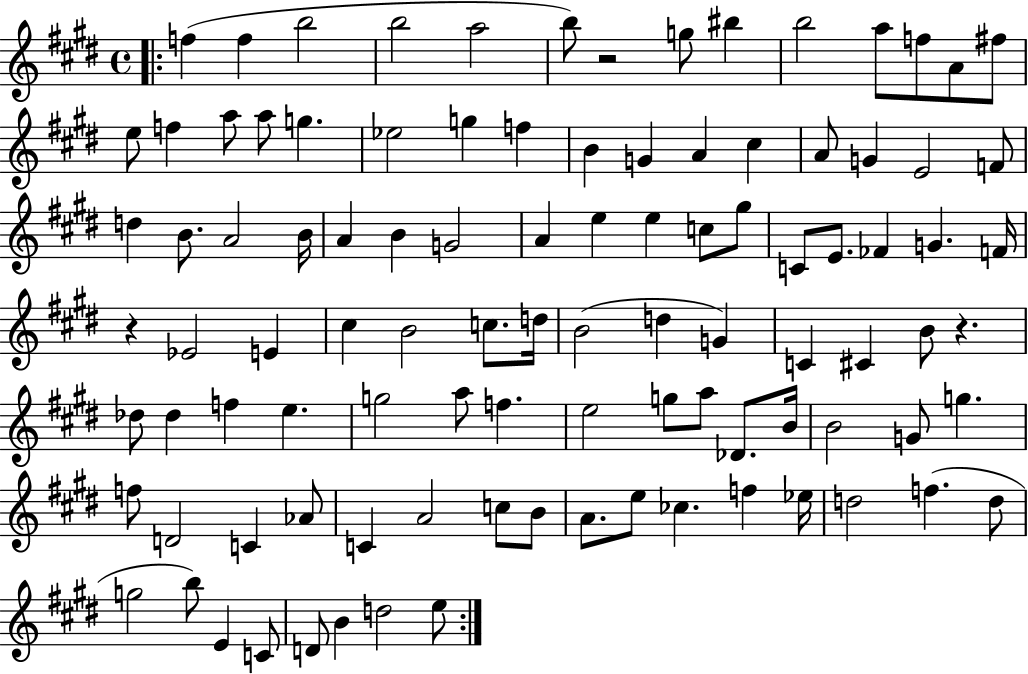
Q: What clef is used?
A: treble